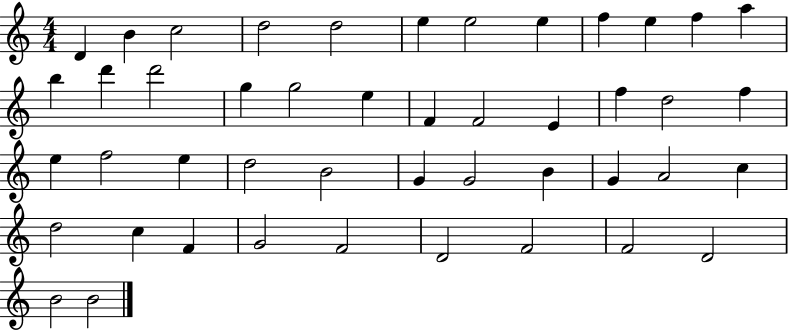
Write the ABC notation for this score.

X:1
T:
M:4/4
L:1/8
K:C
D2 B2 c4 | d4 d4 | e2 e4 e2 | f2 e2 f2 a2 |
b2 d'2 d'4 | g2 g4 e2 | F2 F4 E2 | f2 d4 f2 |
e2 f4 e2 | d4 B4 | G2 G4 B2 | G2 A4 c2 |
d4 c2 F2 | G4 F4 | D4 F4 | F4 D4 |
B4 B4 |]